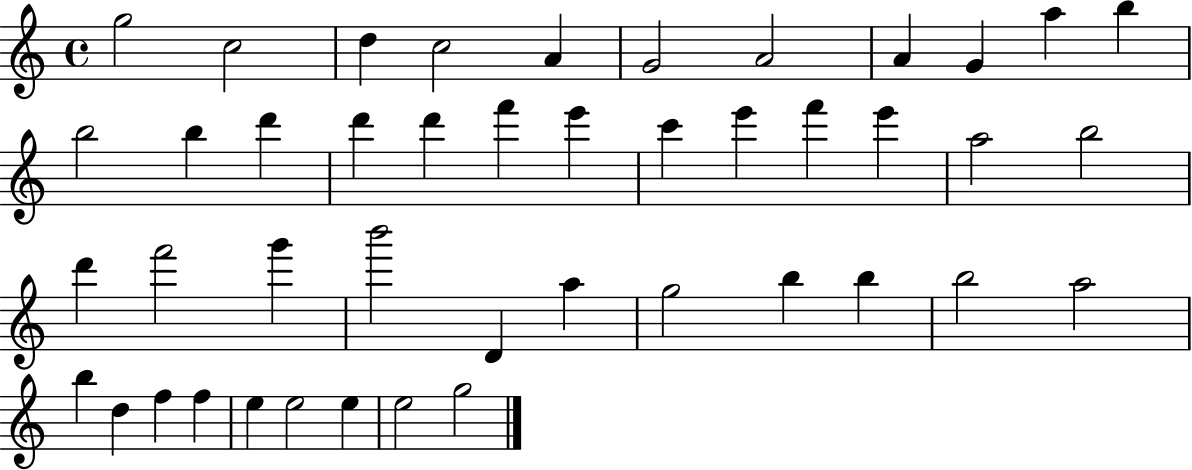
G5/h C5/h D5/q C5/h A4/q G4/h A4/h A4/q G4/q A5/q B5/q B5/h B5/q D6/q D6/q D6/q F6/q E6/q C6/q E6/q F6/q E6/q A5/h B5/h D6/q F6/h G6/q B6/h D4/q A5/q G5/h B5/q B5/q B5/h A5/h B5/q D5/q F5/q F5/q E5/q E5/h E5/q E5/h G5/h